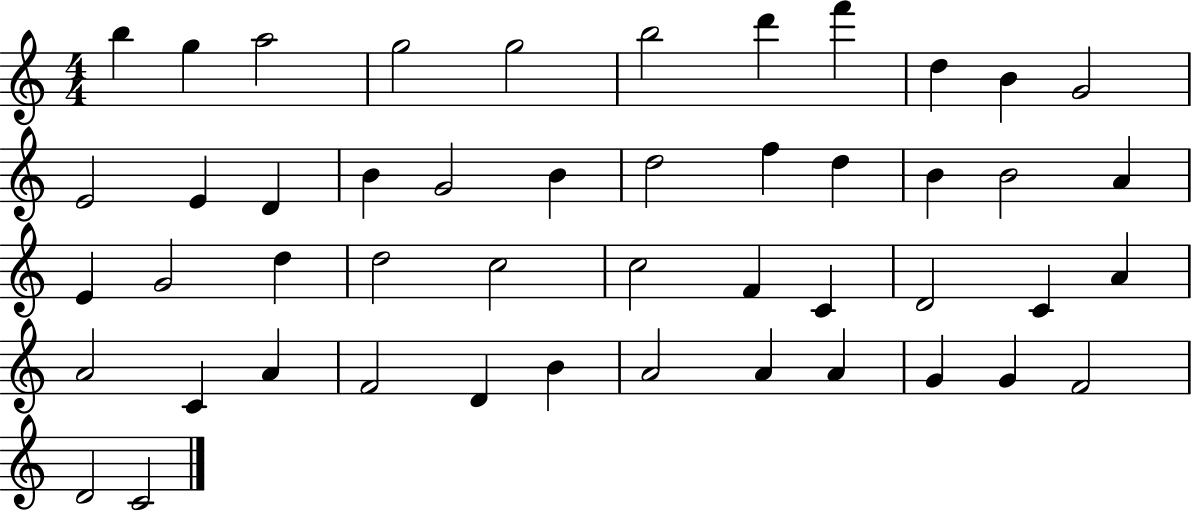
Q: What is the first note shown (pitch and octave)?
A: B5